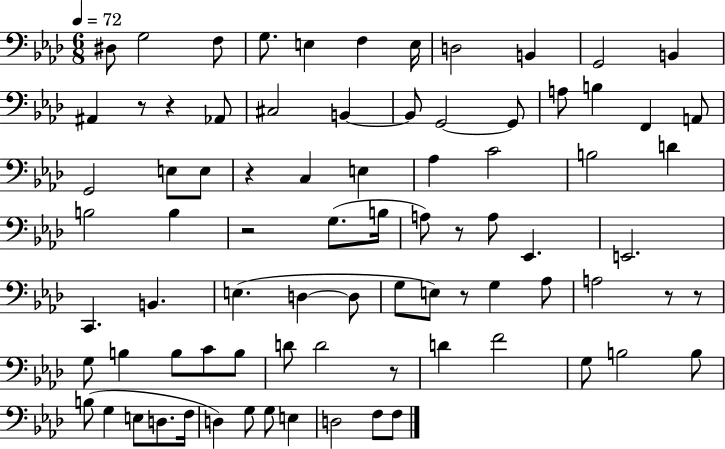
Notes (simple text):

D#3/e G3/h F3/e G3/e. E3/q F3/q E3/s D3/h B2/q G2/h B2/q A#2/q R/e R/q Ab2/e C#3/h B2/q B2/e G2/h G2/e A3/e B3/q F2/q A2/e G2/h E3/e E3/e R/q C3/q E3/q Ab3/q C4/h B3/h D4/q B3/h B3/q R/h G3/e. B3/s A3/e R/e A3/e Eb2/q. E2/h. C2/q. B2/q. E3/q. D3/q D3/e G3/e E3/e R/e G3/q Ab3/e A3/h R/e R/e G3/e B3/q B3/e C4/e B3/e D4/e D4/h R/e D4/q F4/h G3/e B3/h B3/e B3/e G3/q E3/e D3/e. F3/s D3/q G3/e G3/e E3/q D3/h F3/e F3/e